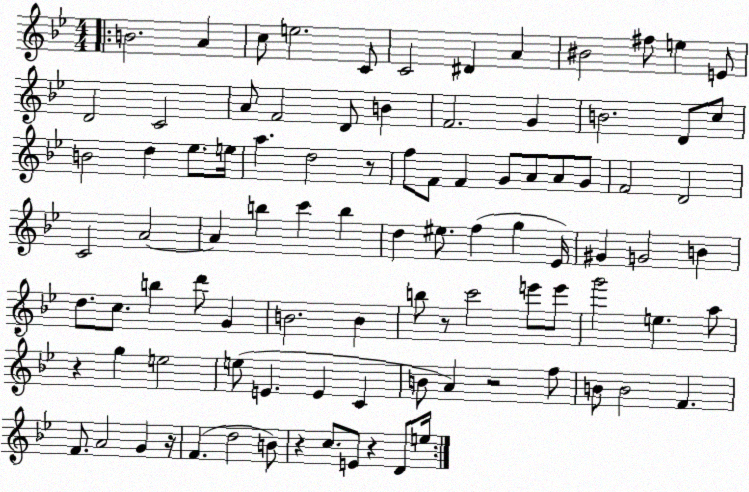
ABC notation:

X:1
T:
M:4/4
L:1/8
K:Bb
|: =B6 A2 | c =e6 C | C4 ^D2 A2 | ^B4 ^f =e2 =E |
D4 C4 | A F4 D =B2 | F6 G2 | =B6 D c |
=B4 d2 e3/2 =e/2 | a3 d4 z | f F F2 G A A G | F4 D4 |
C4 A4- | A2 =b2 c'2 =b2 | d2 ^e3/2 (f2 g2 _E/2) | ^G2 =G4 =B2 |
d3/2 c3/2 =b2 d' G2 | =B6 =B2 | =b z c'4 =e' =e' | g'4 =e3 a |
z2 g2 =e4 | (=e =E3 =E2 C2 | =B A2) z4 f | =B =B4 F3 |
F3/2 A4 G2 z/2 | (F3 d4 =B) | z2 c3/2 =E z2 D =e/2 :|